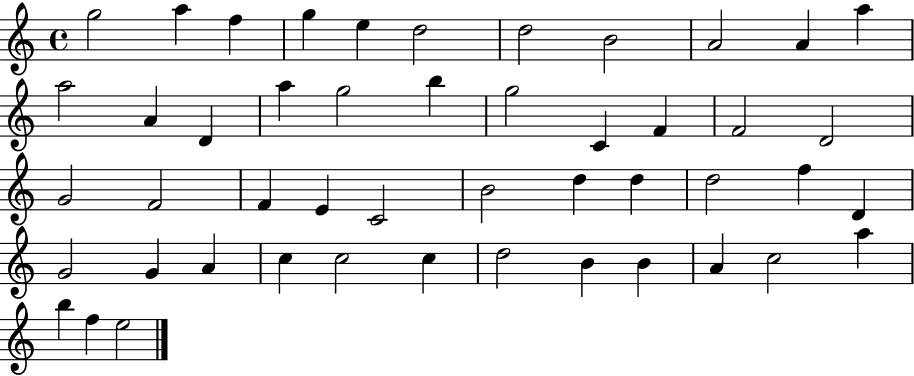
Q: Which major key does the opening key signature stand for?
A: C major